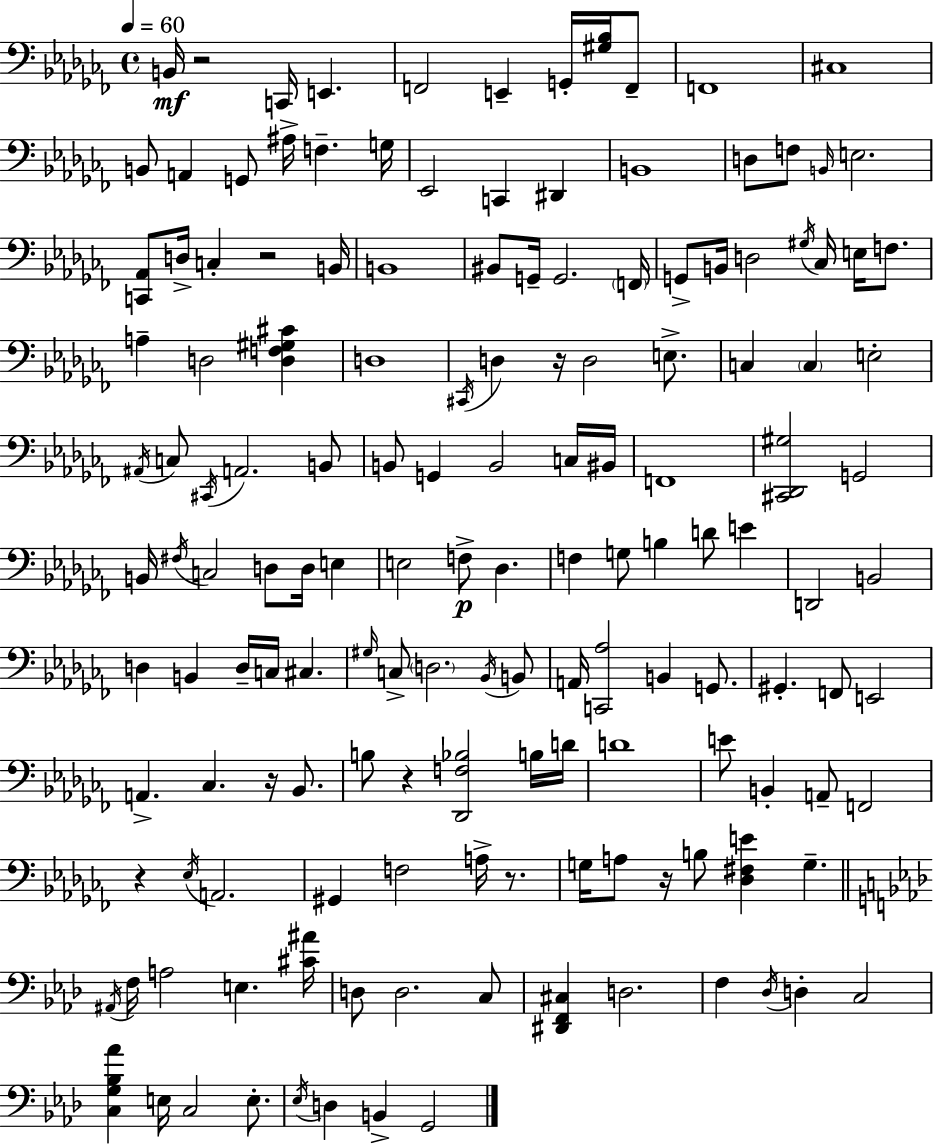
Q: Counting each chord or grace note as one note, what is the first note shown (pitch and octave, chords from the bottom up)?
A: B2